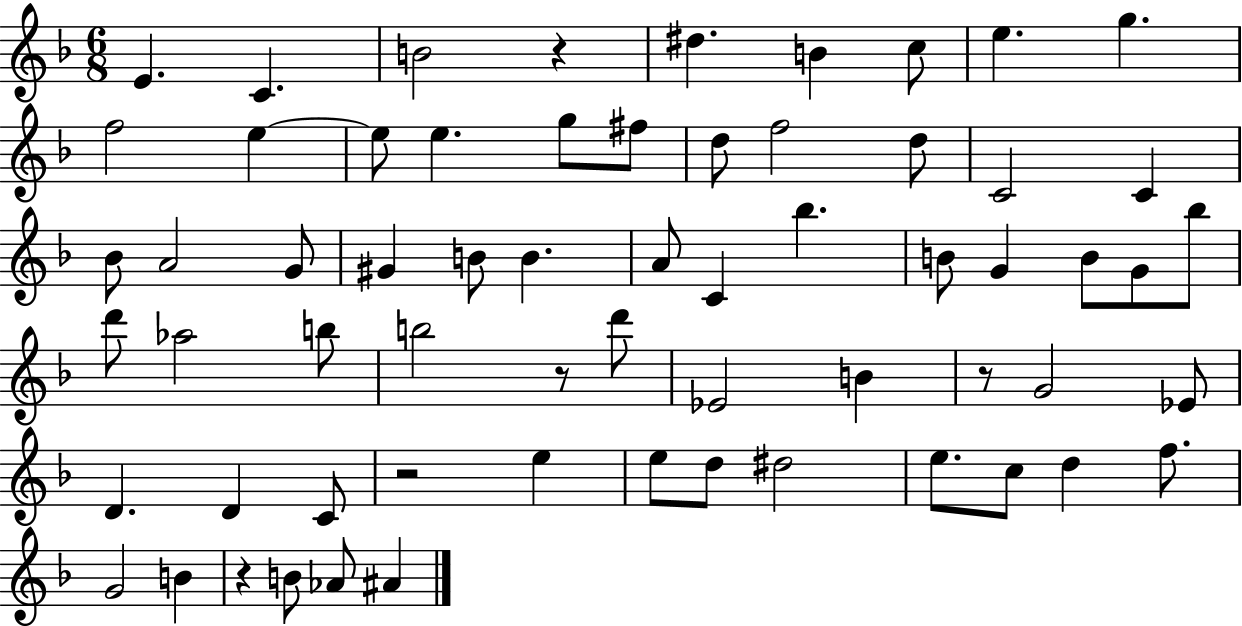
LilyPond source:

{
  \clef treble
  \numericTimeSignature
  \time 6/8
  \key f \major
  e'4. c'4. | b'2 r4 | dis''4. b'4 c''8 | e''4. g''4. | \break f''2 e''4~ | e''8 e''4. g''8 fis''8 | d''8 f''2 d''8 | c'2 c'4 | \break bes'8 a'2 g'8 | gis'4 b'8 b'4. | a'8 c'4 bes''4. | b'8 g'4 b'8 g'8 bes''8 | \break d'''8 aes''2 b''8 | b''2 r8 d'''8 | ees'2 b'4 | r8 g'2 ees'8 | \break d'4. d'4 c'8 | r2 e''4 | e''8 d''8 dis''2 | e''8. c''8 d''4 f''8. | \break g'2 b'4 | r4 b'8 aes'8 ais'4 | \bar "|."
}